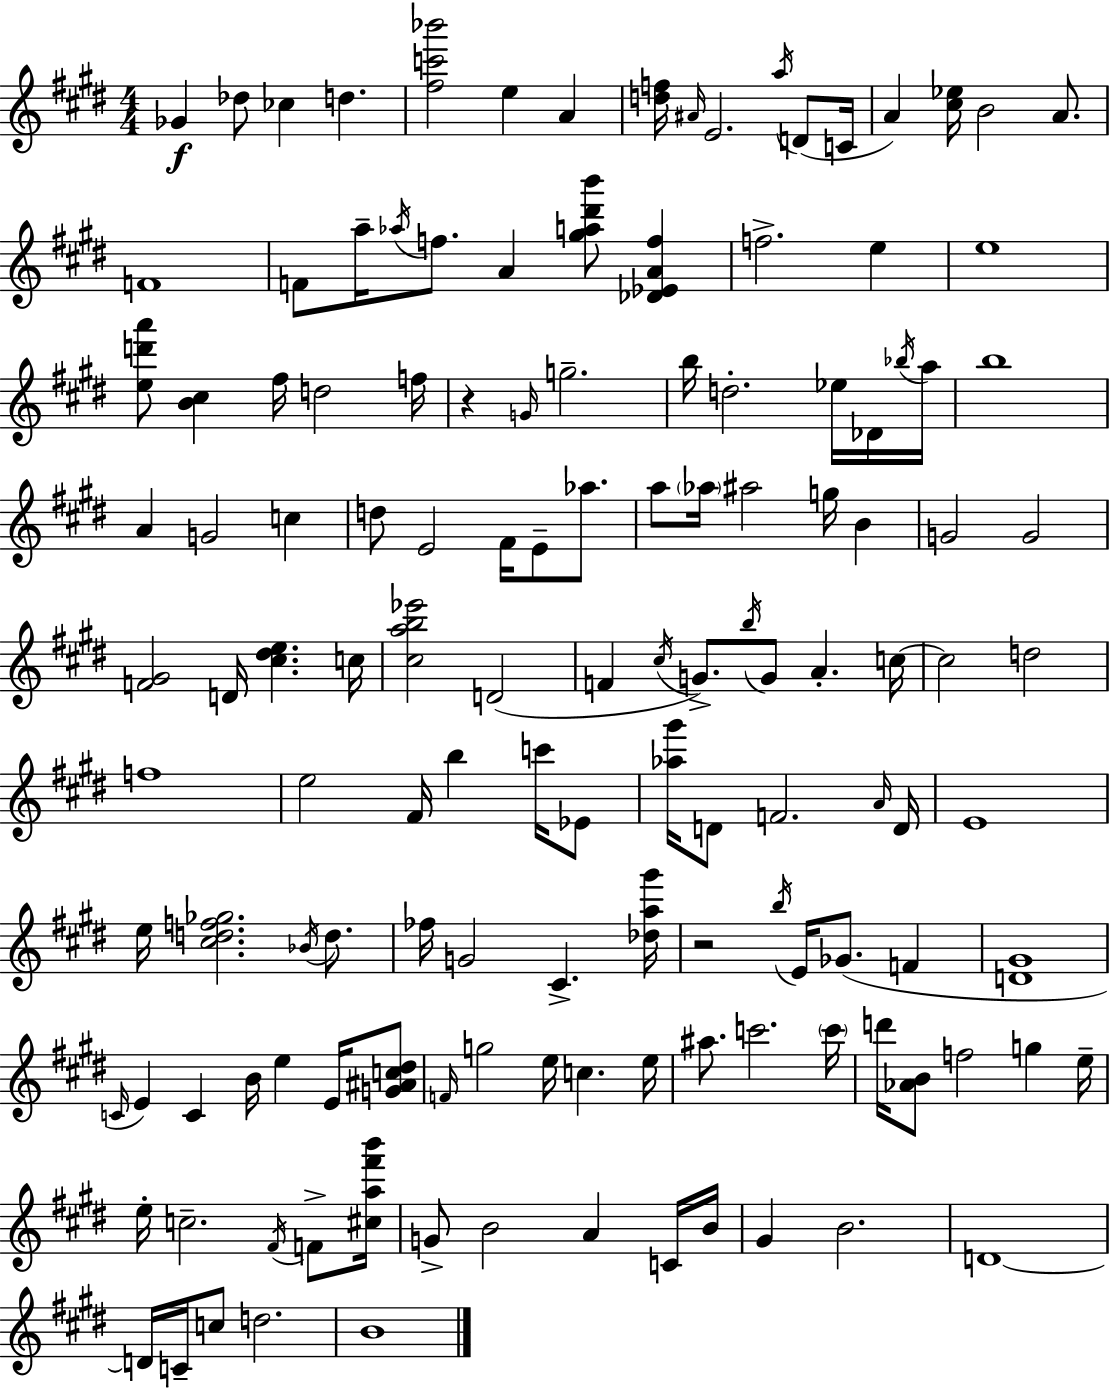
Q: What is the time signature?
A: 4/4